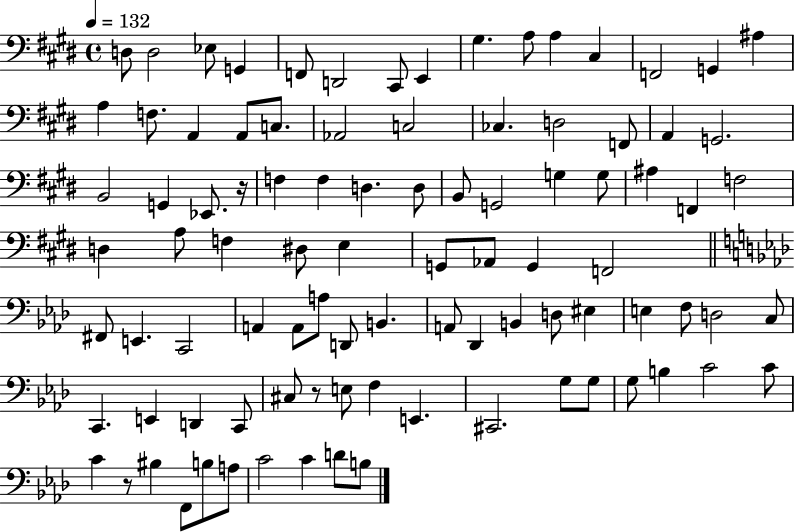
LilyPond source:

{
  \clef bass
  \time 4/4
  \defaultTimeSignature
  \key e \major
  \tempo 4 = 132
  d8 d2 ees8 g,4 | f,8 d,2 cis,8 e,4 | gis4. a8 a4 cis4 | f,2 g,4 ais4 | \break a4 f8. a,4 a,8 c8. | aes,2 c2 | ces4. d2 f,8 | a,4 g,2. | \break b,2 g,4 ees,8. r16 | f4 f4 d4. d8 | b,8 g,2 g4 g8 | ais4 f,4 f2 | \break d4 a8 f4 dis8 e4 | g,8 aes,8 g,4 f,2 | \bar "||" \break \key aes \major fis,8 e,4. c,2 | a,4 a,8 a8 d,8 b,4. | a,8 des,4 b,4 d8 eis4 | e4 f8 d2 c8 | \break c,4. e,4 d,4 c,8 | cis8 r8 e8 f4 e,4. | cis,2. g8 g8 | g8 b4 c'2 c'8 | \break c'4 r8 bis4 f,8 b8 a8 | c'2 c'4 d'8 b8 | \bar "|."
}